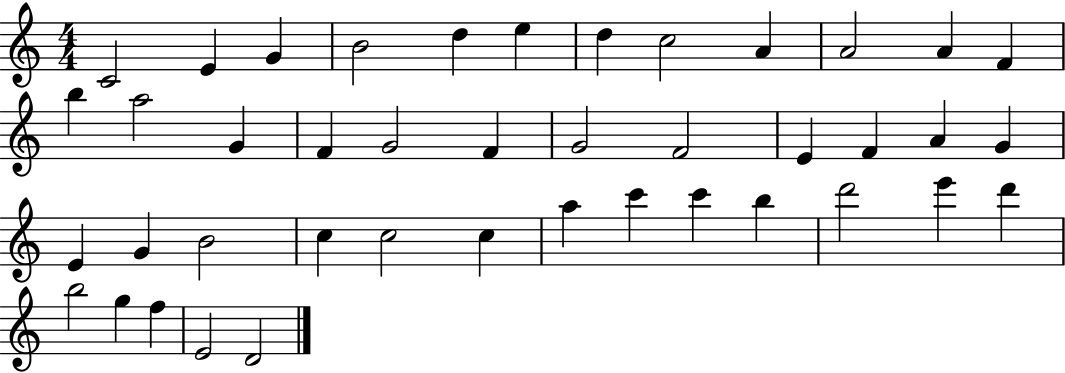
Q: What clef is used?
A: treble